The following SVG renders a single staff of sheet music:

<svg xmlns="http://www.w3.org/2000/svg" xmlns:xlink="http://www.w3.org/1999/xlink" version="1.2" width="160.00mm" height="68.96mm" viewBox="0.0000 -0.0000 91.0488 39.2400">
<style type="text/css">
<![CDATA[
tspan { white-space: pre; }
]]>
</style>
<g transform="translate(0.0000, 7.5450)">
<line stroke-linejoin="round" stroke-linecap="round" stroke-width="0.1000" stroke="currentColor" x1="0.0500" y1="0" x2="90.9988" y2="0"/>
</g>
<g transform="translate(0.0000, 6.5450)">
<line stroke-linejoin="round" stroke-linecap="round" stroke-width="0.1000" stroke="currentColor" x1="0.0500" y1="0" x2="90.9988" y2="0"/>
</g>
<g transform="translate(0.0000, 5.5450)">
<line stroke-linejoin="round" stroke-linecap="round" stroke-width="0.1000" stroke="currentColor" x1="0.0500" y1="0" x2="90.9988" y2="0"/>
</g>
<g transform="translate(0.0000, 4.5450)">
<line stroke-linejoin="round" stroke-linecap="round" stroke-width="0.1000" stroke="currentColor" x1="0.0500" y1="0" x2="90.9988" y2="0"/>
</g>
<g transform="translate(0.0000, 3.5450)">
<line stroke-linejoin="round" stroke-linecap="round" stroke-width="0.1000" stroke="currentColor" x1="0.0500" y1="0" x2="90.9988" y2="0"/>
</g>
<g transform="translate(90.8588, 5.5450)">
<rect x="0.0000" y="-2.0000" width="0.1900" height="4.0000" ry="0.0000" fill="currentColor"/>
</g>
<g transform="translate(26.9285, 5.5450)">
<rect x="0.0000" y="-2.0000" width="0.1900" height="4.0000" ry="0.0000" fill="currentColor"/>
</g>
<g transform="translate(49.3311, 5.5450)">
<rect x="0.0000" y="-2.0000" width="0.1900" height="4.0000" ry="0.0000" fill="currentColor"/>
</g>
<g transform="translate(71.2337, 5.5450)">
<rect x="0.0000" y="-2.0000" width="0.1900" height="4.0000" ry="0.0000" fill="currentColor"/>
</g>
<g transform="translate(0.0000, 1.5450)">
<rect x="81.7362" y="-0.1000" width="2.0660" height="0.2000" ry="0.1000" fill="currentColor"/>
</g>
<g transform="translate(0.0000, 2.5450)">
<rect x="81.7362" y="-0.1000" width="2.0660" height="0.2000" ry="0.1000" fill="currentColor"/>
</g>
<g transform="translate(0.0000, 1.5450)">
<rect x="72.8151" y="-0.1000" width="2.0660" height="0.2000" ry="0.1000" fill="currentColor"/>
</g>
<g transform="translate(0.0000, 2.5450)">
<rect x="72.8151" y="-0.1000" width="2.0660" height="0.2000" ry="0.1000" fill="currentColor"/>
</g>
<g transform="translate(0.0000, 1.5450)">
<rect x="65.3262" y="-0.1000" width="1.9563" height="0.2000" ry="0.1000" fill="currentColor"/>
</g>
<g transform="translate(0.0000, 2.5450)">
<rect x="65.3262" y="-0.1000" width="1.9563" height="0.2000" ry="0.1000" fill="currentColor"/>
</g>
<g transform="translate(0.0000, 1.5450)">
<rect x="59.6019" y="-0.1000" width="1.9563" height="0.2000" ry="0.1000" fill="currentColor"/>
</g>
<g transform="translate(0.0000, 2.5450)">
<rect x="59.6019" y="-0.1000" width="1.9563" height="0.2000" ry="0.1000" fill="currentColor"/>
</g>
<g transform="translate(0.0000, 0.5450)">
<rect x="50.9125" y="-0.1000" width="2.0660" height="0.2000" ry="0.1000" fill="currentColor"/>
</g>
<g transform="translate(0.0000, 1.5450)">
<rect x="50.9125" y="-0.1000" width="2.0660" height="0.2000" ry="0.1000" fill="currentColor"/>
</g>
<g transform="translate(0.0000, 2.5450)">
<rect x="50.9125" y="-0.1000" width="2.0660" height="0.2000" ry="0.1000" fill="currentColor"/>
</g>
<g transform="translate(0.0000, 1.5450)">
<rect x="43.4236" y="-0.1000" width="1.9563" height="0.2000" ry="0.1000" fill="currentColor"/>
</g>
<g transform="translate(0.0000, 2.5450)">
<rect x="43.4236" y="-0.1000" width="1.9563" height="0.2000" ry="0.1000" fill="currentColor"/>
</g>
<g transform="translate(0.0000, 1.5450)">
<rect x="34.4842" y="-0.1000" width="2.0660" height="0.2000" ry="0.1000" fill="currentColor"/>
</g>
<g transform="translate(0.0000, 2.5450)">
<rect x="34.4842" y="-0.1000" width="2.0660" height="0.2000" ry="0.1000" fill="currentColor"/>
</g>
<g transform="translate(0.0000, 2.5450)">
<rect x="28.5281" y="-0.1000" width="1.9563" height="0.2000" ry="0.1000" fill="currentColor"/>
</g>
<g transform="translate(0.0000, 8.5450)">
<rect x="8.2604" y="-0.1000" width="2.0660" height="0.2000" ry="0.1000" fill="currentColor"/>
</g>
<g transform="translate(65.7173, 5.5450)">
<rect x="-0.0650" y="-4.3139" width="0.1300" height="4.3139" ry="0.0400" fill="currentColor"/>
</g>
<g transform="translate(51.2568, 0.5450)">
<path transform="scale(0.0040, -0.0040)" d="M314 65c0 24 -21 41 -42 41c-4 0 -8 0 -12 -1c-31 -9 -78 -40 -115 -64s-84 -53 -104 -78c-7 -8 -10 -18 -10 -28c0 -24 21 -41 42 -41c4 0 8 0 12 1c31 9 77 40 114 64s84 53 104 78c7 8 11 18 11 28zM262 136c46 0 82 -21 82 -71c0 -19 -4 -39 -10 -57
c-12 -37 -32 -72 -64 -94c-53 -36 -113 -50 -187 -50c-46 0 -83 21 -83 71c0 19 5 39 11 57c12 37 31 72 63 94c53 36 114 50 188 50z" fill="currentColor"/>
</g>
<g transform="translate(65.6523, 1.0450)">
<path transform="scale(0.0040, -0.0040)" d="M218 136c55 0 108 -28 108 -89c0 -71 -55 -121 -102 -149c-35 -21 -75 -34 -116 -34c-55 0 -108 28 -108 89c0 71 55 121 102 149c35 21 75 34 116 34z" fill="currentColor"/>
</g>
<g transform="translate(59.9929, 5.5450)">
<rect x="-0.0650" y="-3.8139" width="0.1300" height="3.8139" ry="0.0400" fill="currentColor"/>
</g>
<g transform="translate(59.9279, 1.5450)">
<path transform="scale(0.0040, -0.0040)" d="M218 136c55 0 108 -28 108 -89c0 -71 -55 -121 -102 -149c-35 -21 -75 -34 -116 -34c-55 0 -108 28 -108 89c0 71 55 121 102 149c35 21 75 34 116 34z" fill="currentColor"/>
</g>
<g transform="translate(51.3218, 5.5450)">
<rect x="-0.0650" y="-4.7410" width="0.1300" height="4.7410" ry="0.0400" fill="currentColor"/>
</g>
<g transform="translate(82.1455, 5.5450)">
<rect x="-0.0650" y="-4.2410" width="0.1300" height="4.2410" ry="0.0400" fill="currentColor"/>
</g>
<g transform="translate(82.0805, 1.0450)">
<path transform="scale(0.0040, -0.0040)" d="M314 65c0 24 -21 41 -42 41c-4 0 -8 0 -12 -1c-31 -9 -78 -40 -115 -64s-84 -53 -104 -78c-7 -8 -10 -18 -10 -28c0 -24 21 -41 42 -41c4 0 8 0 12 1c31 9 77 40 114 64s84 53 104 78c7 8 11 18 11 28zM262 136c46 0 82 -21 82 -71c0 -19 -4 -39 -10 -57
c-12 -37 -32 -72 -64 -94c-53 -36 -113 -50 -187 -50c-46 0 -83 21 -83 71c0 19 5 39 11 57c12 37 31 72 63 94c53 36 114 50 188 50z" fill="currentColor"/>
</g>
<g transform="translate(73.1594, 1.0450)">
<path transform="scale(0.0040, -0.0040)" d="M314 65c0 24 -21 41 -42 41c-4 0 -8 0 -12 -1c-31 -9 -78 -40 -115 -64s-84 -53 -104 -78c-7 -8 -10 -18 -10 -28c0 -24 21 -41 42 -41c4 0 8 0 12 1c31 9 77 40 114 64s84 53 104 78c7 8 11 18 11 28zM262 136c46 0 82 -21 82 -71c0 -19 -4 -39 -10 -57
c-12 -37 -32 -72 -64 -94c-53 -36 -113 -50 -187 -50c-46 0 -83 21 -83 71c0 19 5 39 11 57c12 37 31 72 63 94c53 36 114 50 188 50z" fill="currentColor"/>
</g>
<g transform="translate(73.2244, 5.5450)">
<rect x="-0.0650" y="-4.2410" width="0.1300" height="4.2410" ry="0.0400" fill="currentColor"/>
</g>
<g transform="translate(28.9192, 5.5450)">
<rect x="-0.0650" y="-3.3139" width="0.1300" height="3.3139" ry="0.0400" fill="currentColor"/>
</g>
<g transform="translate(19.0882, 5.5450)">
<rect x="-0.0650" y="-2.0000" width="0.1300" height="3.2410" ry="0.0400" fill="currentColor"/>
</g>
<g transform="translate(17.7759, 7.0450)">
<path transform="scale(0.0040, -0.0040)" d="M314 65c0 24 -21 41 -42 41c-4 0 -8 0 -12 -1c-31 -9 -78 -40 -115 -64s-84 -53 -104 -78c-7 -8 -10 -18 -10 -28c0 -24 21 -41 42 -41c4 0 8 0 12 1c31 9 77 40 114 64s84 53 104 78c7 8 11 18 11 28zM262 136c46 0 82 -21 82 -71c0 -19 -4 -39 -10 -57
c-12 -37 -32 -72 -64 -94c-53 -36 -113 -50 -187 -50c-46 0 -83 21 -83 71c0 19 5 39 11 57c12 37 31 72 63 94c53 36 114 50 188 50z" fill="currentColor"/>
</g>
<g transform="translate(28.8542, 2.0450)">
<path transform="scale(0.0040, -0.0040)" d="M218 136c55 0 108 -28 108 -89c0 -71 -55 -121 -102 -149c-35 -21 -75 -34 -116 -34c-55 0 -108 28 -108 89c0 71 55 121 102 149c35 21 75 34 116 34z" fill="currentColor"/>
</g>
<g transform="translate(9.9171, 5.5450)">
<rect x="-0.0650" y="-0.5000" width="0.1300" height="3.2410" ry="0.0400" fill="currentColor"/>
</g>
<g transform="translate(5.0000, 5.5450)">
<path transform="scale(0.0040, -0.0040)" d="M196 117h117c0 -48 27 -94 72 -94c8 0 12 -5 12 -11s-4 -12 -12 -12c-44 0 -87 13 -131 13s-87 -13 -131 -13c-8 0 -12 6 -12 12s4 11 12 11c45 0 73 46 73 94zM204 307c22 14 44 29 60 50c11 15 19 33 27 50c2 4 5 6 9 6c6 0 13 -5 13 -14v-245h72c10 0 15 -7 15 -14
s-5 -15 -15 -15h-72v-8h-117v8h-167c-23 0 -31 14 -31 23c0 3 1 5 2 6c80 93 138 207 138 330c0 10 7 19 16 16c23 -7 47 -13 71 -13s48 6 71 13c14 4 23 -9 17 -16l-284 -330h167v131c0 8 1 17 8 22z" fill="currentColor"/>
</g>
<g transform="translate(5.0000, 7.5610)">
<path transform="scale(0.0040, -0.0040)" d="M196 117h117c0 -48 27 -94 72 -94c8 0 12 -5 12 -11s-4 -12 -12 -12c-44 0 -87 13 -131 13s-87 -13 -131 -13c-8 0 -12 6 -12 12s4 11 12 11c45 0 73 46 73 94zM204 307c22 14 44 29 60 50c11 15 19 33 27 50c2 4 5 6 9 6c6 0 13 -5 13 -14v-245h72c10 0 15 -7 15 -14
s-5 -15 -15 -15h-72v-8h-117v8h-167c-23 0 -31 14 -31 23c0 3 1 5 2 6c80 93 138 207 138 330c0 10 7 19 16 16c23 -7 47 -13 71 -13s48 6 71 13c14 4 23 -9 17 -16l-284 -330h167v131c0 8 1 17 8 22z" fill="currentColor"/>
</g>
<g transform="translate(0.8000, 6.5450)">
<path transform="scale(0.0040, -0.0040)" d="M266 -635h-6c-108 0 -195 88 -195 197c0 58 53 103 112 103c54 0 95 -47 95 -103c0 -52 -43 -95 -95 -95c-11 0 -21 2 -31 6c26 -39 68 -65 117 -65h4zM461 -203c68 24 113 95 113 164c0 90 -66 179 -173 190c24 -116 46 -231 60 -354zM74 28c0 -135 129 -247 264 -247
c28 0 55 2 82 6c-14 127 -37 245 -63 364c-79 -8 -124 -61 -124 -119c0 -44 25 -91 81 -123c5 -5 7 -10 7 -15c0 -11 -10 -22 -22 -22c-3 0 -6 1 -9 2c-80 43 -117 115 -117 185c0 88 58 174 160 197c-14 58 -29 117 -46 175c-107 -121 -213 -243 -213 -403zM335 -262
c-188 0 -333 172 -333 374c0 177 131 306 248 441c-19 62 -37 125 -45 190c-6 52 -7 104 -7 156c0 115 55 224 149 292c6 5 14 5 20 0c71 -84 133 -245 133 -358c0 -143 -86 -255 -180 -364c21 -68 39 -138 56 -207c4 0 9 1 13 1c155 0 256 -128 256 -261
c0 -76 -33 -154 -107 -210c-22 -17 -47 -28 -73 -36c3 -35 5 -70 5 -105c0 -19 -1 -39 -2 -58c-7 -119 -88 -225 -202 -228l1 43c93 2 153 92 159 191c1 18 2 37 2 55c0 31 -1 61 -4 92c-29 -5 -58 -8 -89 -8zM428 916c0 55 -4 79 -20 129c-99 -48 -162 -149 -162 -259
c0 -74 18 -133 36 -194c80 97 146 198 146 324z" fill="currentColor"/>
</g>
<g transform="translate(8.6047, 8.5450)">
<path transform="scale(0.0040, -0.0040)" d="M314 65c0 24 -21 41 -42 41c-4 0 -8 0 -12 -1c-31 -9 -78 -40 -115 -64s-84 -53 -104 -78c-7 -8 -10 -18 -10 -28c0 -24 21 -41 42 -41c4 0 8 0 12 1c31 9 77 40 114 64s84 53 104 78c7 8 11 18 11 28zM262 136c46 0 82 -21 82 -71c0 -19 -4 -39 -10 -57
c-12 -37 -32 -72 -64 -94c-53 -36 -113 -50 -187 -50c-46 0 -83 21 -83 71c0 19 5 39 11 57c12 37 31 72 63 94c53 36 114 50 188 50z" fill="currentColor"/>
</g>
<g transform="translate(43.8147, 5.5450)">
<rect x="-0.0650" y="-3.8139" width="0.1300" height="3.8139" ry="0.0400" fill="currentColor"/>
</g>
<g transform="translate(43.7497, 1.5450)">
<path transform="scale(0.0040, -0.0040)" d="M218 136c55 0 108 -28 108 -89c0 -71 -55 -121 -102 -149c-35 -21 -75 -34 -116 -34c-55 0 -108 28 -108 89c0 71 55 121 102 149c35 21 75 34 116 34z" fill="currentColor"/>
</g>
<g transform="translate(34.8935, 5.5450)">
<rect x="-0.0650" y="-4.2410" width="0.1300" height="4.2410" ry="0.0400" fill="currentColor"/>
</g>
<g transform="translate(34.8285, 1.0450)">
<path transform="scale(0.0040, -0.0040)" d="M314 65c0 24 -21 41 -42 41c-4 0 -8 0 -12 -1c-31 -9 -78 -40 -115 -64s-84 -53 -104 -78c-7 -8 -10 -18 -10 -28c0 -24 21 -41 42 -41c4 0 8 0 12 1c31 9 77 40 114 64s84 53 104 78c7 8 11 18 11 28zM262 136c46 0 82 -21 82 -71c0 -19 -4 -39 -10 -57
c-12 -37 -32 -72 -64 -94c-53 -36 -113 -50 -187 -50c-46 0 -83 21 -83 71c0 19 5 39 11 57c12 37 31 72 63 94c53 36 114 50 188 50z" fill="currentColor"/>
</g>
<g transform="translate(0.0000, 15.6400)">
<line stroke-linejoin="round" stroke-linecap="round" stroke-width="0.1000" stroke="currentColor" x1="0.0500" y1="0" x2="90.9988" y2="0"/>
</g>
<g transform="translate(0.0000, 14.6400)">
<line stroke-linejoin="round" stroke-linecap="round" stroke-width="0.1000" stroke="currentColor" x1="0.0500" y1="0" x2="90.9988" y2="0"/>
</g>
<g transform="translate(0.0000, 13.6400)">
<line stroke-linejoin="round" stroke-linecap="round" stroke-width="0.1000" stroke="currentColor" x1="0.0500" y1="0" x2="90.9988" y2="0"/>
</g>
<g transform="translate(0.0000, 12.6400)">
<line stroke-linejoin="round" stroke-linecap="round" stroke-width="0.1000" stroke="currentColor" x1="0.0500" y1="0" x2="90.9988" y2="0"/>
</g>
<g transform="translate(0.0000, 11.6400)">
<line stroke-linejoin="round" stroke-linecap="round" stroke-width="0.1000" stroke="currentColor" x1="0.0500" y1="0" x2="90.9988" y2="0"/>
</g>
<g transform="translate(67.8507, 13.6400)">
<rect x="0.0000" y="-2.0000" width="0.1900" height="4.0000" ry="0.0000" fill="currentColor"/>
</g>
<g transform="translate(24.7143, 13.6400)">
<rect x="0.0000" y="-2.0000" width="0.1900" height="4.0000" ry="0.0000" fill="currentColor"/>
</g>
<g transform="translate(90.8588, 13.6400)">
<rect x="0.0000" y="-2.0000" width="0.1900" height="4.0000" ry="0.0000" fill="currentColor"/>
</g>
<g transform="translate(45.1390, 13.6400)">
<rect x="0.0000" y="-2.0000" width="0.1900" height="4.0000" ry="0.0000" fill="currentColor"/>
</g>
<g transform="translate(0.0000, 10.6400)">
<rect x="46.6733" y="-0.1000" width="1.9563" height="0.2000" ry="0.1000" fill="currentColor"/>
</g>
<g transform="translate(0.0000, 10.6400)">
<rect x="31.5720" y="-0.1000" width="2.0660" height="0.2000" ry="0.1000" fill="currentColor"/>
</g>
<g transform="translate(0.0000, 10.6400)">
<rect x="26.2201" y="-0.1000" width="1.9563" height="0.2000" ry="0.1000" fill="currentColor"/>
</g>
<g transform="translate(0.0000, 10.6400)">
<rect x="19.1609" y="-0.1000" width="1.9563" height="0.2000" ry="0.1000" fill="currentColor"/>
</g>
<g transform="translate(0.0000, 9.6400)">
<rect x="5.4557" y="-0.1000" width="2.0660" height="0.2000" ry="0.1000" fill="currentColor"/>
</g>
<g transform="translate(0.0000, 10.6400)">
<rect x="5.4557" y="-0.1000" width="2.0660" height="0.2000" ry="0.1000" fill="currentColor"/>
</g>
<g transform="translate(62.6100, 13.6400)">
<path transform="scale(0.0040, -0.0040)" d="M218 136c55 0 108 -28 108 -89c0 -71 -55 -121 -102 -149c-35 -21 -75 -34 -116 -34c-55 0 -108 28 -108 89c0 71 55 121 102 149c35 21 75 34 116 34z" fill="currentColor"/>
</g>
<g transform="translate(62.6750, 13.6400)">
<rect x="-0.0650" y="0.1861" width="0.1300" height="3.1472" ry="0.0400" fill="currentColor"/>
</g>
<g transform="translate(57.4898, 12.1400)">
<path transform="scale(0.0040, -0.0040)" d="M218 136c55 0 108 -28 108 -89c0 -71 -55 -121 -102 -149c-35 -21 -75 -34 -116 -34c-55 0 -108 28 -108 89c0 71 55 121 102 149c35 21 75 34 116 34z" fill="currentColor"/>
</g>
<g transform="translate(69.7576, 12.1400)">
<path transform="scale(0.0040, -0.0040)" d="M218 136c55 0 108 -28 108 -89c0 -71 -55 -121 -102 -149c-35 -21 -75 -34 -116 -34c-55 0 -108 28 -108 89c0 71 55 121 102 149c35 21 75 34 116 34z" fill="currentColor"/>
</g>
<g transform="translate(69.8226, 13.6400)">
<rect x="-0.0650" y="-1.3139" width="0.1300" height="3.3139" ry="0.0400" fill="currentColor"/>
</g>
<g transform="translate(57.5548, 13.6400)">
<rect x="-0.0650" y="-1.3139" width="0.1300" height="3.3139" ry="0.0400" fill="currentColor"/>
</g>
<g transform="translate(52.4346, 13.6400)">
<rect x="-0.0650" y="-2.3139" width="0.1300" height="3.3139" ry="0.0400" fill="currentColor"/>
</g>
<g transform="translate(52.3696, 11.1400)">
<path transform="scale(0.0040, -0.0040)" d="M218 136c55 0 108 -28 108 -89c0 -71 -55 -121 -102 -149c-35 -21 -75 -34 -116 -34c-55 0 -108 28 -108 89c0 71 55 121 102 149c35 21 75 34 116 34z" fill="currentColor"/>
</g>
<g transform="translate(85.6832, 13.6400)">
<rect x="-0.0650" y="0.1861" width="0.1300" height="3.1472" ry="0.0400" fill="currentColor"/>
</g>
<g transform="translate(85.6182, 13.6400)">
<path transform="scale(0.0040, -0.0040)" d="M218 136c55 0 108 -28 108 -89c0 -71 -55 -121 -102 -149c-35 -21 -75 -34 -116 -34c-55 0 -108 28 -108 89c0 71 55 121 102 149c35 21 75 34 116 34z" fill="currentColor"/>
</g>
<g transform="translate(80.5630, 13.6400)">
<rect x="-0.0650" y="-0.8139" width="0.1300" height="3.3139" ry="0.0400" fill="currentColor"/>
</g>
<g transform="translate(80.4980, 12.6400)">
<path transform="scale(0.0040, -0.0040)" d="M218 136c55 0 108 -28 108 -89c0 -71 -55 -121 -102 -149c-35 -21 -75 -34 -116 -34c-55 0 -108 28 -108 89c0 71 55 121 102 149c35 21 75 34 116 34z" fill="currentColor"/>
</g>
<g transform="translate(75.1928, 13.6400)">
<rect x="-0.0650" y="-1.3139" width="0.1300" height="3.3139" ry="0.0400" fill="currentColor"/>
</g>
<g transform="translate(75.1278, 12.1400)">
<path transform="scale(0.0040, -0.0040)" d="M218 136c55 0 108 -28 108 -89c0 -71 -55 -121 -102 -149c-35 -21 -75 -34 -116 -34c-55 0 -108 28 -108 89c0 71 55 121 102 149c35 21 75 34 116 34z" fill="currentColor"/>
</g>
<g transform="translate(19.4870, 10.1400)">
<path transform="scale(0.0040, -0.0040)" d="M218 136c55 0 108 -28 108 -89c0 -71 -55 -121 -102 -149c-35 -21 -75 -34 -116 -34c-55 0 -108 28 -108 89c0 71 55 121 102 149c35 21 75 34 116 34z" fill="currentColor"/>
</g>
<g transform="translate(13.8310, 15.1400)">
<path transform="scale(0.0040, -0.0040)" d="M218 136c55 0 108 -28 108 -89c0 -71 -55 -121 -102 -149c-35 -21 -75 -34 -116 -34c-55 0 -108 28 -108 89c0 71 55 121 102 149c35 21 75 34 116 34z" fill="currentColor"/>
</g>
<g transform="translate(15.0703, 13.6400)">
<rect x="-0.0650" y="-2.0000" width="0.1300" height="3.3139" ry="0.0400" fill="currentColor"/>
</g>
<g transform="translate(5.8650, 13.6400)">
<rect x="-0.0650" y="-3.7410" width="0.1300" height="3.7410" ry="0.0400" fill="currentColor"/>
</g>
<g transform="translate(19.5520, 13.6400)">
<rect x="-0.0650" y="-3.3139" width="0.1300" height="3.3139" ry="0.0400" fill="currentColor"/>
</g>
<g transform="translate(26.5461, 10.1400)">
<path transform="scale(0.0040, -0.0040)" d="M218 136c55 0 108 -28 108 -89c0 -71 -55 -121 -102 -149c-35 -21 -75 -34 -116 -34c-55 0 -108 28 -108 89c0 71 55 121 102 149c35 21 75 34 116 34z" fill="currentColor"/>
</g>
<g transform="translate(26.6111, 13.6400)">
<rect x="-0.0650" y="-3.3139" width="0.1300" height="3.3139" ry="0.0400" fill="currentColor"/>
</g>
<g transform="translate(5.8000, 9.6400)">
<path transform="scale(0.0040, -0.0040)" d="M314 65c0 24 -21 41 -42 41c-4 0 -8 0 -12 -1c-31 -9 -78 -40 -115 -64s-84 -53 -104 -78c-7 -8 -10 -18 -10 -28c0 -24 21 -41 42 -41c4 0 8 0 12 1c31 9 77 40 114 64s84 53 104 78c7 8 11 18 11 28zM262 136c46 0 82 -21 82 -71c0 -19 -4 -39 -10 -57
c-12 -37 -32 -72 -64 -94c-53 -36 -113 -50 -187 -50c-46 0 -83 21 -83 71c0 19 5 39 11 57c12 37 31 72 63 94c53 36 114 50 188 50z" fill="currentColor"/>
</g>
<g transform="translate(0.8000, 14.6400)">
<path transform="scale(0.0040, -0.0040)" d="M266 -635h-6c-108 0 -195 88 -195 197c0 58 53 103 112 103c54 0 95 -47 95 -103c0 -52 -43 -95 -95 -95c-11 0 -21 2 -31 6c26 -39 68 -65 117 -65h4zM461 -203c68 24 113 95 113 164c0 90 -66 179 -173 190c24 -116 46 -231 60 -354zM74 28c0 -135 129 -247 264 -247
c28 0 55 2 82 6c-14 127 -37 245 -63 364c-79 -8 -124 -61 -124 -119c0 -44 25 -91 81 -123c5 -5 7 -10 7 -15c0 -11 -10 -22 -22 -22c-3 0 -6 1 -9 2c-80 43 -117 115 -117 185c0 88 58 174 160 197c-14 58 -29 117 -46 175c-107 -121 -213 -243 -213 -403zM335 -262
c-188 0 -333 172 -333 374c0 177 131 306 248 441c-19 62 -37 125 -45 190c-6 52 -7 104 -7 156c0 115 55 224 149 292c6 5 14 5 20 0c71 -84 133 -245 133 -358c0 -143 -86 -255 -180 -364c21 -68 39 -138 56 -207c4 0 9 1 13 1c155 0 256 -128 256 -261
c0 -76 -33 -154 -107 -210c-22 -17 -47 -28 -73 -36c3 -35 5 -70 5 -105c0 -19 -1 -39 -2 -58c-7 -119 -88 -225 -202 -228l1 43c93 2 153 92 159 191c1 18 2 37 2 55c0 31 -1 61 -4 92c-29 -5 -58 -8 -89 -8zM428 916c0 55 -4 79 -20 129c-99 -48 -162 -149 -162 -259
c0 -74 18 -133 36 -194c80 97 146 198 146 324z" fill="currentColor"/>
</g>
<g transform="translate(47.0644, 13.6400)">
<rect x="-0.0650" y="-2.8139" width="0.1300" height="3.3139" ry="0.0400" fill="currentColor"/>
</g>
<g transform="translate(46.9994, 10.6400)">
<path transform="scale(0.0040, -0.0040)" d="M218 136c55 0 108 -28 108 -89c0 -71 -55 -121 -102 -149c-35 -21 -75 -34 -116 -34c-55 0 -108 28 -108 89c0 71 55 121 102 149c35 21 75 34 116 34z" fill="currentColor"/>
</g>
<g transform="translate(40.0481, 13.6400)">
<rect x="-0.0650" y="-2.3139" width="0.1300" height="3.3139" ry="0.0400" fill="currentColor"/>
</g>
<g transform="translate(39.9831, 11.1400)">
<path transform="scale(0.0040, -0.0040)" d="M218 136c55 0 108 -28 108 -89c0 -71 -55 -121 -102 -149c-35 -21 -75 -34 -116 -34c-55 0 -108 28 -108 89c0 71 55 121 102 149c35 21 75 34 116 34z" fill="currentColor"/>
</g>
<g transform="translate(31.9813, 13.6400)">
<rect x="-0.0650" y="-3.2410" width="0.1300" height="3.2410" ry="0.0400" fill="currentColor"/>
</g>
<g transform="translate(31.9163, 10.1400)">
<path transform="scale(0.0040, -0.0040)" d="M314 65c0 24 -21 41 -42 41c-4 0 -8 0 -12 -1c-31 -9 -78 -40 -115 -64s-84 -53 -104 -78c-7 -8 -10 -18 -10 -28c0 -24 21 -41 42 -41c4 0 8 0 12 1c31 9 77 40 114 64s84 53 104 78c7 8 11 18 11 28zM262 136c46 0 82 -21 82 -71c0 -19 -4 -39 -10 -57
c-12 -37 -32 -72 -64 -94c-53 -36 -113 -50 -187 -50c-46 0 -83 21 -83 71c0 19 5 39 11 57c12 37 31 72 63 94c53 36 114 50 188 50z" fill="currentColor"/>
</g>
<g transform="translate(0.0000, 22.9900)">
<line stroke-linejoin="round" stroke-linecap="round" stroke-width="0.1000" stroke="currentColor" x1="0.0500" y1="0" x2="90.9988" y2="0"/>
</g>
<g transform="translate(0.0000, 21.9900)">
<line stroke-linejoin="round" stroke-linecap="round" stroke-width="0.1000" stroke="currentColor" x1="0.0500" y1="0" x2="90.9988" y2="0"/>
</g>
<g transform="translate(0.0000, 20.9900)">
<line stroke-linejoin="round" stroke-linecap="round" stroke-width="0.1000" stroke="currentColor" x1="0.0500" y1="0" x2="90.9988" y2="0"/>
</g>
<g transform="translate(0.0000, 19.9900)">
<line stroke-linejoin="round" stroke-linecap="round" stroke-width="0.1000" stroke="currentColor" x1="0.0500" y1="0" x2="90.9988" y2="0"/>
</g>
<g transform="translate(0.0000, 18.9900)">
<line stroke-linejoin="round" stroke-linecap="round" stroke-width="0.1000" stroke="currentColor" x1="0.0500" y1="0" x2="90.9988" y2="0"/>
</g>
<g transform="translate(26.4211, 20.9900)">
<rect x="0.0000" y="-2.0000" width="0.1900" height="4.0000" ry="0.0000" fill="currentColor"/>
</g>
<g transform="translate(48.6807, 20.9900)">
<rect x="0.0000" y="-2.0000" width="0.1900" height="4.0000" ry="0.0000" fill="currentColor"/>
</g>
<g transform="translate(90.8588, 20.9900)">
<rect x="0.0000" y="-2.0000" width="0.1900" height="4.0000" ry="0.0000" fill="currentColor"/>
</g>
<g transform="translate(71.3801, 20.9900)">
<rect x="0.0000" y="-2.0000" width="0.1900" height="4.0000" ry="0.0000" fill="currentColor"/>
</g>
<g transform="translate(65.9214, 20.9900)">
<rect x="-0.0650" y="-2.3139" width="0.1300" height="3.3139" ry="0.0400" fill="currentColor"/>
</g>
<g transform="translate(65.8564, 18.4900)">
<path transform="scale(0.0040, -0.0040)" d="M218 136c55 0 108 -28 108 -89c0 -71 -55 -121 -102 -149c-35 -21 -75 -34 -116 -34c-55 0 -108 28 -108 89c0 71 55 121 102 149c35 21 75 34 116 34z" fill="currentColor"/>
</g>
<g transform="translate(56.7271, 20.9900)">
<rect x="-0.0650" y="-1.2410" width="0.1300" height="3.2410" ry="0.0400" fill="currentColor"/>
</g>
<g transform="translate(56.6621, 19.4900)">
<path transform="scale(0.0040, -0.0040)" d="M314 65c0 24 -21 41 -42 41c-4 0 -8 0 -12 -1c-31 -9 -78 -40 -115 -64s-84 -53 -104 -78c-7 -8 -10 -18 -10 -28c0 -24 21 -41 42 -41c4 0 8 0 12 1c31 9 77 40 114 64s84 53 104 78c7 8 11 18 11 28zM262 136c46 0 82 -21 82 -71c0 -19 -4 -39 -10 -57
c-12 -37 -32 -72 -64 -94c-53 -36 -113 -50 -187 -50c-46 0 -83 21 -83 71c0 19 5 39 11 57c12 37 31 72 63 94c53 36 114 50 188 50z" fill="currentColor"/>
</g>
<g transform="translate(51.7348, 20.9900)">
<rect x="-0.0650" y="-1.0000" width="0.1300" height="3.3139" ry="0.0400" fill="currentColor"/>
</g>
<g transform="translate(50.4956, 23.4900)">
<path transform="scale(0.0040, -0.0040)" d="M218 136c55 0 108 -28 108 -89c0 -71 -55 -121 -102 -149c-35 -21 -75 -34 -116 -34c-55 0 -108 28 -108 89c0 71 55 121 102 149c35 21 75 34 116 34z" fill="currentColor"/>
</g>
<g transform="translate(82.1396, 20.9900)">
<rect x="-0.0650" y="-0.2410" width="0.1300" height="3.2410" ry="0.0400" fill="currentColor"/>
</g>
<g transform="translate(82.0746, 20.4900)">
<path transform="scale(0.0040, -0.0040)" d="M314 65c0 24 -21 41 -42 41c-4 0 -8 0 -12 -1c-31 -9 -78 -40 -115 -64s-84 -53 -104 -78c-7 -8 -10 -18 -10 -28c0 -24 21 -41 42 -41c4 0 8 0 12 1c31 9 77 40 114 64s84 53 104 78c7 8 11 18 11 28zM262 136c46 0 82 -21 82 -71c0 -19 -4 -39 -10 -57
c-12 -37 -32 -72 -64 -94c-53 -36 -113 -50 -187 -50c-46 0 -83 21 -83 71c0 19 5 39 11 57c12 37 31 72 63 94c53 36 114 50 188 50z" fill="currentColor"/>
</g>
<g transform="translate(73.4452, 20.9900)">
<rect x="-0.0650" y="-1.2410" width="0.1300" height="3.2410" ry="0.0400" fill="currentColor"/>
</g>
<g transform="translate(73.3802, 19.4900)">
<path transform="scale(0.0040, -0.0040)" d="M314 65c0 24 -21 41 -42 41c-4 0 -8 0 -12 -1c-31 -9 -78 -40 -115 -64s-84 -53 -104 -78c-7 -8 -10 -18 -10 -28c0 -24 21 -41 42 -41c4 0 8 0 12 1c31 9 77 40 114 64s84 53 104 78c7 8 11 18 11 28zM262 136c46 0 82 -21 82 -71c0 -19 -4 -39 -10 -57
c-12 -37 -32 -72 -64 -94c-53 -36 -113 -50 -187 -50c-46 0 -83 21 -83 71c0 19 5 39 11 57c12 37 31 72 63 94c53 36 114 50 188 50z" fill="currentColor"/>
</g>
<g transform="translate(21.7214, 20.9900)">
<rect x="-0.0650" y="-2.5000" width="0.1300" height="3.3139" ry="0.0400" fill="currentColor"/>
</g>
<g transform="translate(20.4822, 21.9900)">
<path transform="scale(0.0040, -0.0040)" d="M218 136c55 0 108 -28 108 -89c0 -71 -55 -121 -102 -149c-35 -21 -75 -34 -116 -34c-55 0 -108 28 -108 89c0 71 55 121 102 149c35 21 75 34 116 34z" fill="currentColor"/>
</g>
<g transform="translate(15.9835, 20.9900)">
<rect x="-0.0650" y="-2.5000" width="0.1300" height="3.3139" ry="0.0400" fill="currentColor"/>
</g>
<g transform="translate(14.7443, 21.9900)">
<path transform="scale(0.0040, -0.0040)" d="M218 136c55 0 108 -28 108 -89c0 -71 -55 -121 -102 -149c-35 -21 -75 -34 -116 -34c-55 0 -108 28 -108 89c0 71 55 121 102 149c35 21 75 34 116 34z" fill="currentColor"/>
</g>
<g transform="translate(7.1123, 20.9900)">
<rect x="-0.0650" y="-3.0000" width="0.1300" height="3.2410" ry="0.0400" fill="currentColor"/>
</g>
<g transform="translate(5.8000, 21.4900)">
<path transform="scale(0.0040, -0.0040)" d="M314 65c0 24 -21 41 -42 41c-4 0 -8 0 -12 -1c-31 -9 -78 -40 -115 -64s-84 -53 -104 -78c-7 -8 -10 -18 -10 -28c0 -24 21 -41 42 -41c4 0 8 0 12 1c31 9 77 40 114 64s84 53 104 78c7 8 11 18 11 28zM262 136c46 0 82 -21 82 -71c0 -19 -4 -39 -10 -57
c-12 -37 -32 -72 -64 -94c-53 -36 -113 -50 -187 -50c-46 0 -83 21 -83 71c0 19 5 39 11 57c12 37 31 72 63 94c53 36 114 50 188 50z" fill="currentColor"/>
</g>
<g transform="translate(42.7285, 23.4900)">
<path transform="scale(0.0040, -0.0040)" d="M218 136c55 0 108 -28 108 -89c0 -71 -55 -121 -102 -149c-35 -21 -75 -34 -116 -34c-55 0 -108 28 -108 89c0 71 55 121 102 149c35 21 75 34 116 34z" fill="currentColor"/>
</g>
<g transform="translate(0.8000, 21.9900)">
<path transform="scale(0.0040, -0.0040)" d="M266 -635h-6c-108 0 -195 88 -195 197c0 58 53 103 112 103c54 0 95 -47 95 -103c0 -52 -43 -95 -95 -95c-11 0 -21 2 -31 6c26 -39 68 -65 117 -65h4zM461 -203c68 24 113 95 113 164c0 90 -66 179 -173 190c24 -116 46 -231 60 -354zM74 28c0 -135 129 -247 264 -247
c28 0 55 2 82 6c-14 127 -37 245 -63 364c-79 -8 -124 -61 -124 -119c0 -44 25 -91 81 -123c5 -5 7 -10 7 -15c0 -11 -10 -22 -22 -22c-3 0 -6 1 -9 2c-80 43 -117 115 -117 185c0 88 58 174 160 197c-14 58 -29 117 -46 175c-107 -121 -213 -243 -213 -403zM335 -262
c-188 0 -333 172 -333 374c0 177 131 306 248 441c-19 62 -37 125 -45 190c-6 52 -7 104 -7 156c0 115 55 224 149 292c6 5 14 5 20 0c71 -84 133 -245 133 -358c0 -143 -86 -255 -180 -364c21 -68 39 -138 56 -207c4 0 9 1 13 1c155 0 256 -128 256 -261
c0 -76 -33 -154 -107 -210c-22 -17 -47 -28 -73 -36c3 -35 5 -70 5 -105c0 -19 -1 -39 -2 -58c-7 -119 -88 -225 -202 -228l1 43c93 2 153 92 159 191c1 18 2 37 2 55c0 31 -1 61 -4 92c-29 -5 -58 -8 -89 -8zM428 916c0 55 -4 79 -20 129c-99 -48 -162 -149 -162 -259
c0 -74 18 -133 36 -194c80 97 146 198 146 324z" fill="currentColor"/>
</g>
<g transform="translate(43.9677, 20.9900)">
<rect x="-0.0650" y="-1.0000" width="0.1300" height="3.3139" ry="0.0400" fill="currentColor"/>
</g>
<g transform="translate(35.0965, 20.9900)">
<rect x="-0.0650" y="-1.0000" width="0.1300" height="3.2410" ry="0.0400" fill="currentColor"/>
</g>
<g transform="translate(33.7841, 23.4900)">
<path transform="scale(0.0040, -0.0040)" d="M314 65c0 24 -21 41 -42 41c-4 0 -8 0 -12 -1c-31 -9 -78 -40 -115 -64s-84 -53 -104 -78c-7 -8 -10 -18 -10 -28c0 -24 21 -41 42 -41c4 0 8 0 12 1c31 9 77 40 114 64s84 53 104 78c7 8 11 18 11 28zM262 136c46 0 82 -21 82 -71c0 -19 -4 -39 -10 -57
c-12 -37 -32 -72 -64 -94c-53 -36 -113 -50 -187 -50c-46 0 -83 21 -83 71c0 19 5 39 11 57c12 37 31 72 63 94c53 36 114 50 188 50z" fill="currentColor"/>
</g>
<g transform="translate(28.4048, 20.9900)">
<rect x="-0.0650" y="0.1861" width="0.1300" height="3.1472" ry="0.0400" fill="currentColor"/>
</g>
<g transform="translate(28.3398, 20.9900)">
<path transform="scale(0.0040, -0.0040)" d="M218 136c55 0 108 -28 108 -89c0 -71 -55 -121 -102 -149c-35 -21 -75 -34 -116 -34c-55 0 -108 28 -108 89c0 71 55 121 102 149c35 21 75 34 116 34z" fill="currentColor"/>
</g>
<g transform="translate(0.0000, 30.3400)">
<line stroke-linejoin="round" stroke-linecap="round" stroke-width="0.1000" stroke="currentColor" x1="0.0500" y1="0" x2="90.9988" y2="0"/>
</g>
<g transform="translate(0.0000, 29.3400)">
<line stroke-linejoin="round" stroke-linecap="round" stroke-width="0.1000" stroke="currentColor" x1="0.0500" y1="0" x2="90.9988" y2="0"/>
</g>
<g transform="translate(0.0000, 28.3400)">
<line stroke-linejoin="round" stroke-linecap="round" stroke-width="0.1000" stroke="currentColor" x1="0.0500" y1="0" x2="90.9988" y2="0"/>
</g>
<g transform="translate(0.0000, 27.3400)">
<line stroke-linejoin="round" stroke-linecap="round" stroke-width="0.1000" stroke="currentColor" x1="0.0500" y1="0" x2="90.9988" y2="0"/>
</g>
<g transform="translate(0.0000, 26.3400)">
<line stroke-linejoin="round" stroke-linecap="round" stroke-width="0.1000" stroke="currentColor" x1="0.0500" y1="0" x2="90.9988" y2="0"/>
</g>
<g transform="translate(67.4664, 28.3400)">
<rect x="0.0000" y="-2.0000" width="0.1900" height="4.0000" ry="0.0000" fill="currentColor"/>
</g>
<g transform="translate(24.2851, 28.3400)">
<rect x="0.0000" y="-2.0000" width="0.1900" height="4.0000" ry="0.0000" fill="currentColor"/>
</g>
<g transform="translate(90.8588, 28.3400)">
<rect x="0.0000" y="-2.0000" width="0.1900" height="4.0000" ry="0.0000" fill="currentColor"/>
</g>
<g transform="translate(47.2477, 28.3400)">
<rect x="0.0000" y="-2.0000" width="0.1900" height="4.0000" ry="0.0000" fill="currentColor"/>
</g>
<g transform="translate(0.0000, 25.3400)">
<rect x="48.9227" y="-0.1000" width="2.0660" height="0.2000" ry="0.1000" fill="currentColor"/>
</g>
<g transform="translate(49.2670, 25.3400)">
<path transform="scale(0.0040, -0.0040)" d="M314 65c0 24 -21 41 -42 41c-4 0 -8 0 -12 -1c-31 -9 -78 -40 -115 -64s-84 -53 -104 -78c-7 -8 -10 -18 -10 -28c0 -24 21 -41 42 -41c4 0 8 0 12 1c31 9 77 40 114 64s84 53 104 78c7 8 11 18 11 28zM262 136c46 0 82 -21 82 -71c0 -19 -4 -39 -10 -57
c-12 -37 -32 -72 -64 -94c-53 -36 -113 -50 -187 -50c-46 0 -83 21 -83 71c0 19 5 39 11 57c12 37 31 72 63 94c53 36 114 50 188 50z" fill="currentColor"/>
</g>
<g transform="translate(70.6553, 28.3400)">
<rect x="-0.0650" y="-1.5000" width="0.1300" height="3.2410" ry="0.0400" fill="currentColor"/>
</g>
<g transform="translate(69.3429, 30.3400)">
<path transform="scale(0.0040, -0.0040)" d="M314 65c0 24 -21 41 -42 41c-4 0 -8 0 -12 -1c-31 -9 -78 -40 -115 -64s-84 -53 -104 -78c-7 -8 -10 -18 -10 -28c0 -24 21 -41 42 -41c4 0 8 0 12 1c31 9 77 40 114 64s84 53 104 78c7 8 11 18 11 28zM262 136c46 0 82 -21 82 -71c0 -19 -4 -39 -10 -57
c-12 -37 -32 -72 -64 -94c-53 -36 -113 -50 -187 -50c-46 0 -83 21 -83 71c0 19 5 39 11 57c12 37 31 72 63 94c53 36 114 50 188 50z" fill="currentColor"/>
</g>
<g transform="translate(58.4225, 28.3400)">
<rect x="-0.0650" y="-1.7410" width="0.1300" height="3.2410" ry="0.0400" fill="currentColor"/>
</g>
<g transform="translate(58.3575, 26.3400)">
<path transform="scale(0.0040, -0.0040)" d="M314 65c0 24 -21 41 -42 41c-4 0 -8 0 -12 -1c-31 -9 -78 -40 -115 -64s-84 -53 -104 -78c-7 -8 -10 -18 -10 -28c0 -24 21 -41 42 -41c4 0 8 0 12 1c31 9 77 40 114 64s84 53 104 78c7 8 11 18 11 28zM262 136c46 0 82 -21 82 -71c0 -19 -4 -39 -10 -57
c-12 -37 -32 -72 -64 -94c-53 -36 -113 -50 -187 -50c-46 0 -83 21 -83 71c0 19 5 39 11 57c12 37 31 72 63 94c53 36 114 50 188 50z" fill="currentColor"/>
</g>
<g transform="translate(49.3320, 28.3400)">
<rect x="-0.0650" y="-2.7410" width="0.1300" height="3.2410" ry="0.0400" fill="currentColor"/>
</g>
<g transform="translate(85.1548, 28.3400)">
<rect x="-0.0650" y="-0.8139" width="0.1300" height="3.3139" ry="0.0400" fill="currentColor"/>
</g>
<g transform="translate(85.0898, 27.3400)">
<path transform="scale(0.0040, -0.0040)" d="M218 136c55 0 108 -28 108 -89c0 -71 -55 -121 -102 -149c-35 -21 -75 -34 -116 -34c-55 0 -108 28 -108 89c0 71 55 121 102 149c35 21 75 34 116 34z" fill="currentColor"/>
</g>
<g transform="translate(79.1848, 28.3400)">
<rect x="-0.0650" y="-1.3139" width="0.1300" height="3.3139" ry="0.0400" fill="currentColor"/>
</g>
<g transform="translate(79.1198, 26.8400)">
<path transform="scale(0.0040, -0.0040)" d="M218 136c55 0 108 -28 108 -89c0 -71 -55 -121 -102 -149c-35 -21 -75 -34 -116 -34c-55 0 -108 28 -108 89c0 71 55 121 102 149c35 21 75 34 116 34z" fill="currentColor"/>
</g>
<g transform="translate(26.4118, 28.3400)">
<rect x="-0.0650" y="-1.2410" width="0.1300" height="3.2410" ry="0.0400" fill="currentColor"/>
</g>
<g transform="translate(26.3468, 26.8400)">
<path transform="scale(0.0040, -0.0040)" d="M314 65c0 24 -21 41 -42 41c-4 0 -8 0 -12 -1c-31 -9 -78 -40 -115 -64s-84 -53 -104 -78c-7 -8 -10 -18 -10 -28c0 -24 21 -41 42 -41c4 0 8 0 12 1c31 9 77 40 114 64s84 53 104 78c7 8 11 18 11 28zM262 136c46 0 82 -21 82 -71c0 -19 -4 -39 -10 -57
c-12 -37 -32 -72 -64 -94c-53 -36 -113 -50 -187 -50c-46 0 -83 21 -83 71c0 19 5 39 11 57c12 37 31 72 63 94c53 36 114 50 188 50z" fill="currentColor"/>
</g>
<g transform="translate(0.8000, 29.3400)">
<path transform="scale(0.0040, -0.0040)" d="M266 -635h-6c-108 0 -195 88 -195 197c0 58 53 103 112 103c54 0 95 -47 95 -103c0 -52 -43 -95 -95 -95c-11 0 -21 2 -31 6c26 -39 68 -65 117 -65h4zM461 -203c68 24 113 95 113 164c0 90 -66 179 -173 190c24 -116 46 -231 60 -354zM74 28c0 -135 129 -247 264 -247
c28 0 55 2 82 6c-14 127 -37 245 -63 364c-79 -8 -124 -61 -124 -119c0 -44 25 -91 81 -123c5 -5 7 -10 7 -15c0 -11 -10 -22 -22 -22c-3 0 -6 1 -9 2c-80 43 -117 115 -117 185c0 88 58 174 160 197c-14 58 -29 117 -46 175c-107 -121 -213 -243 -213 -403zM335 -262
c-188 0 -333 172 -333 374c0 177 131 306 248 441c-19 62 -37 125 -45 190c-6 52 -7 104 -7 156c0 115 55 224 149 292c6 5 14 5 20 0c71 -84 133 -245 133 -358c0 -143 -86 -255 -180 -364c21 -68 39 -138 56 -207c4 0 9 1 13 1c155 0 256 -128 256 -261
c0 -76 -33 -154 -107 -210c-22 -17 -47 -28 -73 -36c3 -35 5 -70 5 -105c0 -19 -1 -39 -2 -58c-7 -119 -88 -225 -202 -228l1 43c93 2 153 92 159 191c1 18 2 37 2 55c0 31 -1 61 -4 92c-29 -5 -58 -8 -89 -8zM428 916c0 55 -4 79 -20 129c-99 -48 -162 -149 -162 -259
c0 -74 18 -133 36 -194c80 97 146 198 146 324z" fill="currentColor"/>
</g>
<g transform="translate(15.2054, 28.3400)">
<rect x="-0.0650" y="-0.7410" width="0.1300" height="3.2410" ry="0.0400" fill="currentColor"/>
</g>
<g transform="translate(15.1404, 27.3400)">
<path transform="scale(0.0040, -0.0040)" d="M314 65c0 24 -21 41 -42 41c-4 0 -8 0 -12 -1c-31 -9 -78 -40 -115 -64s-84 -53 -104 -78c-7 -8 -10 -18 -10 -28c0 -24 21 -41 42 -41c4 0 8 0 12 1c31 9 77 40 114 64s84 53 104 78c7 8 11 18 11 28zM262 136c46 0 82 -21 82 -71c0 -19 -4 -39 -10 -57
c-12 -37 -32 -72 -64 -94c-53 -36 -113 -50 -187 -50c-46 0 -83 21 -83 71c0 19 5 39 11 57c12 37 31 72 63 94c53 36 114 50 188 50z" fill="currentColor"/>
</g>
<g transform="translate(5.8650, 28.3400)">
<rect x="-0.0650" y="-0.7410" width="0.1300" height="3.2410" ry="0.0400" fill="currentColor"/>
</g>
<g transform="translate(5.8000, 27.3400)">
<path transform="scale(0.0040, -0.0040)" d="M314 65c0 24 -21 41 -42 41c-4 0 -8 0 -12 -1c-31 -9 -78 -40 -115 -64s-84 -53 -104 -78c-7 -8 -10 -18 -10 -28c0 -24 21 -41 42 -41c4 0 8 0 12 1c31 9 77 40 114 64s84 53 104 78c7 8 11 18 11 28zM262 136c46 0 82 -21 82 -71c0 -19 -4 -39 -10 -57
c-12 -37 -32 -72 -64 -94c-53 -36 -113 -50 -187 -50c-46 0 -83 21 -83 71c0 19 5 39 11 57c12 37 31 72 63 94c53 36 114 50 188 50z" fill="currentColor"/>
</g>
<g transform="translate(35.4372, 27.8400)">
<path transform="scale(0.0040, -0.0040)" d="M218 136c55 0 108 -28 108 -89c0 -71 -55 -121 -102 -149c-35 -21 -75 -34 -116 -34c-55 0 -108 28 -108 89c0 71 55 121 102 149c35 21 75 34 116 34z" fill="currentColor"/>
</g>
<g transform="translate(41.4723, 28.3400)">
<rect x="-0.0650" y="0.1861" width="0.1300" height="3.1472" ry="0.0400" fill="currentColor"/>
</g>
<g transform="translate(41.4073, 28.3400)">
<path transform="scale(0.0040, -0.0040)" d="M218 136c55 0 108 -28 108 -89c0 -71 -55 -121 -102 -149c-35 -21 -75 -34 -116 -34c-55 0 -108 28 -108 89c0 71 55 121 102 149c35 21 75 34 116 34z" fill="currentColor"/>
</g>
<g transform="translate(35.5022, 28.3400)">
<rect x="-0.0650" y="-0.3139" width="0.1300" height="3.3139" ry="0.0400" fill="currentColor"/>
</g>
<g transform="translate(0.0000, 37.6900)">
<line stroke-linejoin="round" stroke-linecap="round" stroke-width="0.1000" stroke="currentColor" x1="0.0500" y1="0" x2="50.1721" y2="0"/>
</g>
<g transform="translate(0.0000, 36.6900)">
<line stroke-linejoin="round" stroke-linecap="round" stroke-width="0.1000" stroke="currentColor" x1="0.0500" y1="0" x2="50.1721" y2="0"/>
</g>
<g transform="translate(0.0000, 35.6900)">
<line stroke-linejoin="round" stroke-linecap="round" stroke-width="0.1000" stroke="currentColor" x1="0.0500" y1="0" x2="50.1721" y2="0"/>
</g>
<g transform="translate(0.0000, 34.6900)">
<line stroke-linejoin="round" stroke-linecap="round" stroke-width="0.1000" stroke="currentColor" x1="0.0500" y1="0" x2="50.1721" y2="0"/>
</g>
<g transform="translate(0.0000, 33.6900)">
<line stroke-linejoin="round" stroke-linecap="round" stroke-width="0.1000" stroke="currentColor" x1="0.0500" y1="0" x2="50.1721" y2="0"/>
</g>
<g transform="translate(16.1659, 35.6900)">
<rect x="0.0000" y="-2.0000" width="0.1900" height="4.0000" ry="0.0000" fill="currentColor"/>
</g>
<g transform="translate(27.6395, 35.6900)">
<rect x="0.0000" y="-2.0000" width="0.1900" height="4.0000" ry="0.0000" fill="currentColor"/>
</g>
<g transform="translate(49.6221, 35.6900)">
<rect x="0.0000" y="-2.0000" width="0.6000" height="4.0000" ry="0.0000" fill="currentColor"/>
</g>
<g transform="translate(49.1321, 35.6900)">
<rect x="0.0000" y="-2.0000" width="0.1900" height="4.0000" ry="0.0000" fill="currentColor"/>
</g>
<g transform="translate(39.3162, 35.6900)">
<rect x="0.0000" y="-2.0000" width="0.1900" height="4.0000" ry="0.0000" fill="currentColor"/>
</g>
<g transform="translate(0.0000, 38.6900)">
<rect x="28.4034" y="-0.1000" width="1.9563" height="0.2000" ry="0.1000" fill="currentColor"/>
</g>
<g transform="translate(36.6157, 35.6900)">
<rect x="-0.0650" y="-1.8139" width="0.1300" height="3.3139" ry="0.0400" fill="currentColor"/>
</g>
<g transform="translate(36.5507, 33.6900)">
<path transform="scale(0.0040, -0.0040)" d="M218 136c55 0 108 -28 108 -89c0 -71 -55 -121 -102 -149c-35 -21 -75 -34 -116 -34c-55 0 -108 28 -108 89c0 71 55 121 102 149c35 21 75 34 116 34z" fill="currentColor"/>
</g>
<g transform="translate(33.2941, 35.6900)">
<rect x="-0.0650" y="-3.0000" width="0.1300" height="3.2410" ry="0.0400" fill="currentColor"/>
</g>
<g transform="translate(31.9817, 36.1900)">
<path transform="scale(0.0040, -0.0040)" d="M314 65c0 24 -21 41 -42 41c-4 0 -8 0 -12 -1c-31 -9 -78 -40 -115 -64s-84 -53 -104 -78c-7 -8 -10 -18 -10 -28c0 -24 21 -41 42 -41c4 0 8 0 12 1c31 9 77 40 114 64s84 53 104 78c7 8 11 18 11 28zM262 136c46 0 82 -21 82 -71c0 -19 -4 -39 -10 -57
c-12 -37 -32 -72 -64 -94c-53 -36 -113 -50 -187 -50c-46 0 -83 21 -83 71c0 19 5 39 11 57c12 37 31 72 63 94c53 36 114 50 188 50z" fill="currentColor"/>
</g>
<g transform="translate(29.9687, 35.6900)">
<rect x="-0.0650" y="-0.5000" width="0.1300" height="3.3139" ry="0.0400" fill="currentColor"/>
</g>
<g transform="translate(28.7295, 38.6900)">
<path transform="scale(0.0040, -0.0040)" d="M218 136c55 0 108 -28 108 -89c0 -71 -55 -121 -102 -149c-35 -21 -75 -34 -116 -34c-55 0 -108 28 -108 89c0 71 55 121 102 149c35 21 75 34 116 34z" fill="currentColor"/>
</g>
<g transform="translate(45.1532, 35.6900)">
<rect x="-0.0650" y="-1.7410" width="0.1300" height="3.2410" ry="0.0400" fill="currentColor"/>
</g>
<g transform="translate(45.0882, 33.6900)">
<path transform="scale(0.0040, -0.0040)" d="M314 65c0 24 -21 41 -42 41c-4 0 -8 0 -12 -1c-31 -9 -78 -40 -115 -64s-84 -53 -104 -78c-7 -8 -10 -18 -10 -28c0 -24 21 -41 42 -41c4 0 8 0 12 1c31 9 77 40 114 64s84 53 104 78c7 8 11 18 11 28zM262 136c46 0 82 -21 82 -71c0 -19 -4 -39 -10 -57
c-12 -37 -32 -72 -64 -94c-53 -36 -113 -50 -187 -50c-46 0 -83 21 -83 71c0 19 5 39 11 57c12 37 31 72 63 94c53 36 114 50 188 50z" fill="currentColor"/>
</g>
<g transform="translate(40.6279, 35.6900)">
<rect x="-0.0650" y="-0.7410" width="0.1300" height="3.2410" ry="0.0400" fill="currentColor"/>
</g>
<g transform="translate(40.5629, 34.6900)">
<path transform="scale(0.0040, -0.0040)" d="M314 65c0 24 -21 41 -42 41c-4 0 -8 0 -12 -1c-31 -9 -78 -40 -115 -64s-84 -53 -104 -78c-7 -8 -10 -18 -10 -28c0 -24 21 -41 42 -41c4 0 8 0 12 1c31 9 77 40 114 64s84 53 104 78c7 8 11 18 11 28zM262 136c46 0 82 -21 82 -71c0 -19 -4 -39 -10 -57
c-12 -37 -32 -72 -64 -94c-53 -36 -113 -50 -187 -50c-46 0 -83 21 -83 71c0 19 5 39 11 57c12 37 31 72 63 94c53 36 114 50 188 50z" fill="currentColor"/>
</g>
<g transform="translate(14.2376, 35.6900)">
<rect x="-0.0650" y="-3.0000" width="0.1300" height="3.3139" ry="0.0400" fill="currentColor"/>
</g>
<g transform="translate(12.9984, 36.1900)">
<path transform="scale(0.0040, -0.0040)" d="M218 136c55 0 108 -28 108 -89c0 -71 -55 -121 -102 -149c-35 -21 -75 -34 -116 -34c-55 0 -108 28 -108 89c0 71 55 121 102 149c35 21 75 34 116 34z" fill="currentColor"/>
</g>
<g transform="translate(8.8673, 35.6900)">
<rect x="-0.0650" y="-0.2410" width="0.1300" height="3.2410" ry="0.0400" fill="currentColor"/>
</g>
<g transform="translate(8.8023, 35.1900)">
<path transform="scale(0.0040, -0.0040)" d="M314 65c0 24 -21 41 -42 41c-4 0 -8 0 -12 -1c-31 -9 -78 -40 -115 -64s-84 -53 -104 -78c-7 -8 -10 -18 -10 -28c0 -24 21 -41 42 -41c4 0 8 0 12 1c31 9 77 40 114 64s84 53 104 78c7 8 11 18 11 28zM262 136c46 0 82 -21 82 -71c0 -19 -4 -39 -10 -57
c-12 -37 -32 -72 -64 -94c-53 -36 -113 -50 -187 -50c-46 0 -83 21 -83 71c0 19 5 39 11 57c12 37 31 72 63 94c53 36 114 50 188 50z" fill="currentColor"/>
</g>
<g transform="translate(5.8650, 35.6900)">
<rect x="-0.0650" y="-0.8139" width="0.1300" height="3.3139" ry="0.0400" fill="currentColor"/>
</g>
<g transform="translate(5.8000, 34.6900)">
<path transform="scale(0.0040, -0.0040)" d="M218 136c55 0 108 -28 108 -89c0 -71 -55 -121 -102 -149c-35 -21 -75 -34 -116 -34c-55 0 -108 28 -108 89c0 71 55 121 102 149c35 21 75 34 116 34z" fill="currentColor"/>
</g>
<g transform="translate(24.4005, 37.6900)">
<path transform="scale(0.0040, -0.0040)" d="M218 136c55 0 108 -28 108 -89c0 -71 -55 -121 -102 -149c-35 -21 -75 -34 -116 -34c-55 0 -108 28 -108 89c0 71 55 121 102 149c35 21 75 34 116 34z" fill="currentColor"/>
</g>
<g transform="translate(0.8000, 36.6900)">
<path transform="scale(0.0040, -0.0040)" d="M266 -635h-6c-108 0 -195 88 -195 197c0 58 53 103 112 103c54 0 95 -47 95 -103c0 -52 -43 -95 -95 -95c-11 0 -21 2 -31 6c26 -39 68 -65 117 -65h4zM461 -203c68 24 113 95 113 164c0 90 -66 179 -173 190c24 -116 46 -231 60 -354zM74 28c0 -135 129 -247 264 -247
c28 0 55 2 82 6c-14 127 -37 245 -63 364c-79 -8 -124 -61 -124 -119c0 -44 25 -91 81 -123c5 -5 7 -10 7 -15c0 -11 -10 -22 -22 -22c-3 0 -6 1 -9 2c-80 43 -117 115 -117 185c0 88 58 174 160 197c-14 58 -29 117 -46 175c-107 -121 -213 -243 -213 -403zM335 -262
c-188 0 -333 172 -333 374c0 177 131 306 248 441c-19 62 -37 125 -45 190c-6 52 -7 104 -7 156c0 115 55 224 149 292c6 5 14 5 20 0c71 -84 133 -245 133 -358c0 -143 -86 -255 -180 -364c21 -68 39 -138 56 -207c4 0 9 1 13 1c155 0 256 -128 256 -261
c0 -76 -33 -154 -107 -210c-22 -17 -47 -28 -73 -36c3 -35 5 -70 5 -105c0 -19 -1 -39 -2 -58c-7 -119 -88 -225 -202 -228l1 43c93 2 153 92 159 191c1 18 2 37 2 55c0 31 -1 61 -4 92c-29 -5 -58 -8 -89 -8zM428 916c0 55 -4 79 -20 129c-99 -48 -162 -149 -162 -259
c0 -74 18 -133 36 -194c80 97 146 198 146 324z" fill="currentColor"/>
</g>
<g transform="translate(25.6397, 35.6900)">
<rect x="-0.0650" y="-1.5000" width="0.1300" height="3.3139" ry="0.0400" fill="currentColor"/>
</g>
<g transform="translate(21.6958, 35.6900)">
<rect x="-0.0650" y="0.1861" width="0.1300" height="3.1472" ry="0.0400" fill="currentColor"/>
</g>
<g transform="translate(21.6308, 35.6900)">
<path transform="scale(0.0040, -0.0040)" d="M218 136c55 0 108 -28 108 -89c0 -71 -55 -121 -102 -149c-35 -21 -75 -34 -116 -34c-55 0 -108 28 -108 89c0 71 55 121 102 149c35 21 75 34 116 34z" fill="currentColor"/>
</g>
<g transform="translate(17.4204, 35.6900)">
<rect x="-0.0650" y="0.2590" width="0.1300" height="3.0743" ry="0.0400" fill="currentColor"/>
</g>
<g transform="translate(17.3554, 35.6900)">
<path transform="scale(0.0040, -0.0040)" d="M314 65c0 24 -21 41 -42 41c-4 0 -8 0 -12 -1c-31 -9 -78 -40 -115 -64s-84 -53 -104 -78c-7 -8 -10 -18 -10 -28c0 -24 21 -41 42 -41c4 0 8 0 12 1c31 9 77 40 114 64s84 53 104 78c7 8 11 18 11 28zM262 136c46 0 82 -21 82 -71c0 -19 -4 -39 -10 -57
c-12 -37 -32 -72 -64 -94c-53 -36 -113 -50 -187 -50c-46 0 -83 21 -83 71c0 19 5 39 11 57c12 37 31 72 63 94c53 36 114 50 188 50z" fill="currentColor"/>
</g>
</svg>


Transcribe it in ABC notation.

X:1
T:
M:4/4
L:1/8
K:C
C4 F4 | b2 d'4 c'2 | e'4 c'2 d'2 | d'4 d'4 |
c'4 F2 b2 | b2 b4 g2 | a2 g2 e2 B2 | e2 e2 d2 B2 |
A4 G2 G2 | B2 D4 D2 | D2 e4 g2 | e4 c4 |
d4 d4 | e4 c2 B2 | a4 f4 | E4 e2 d2 |
d2 c4 A2 | B4 B2 E2 | C2 A4 f2 | d4 f4 |]